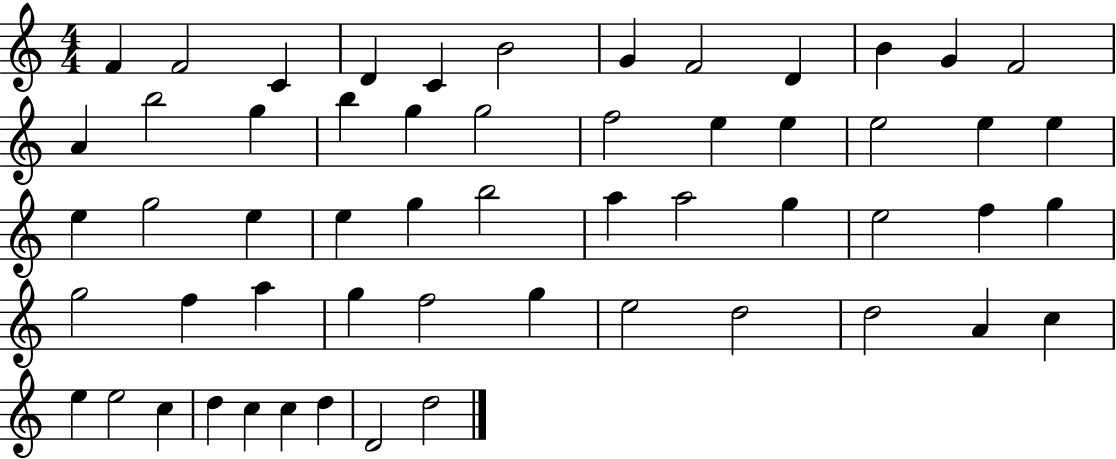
F4/q F4/h C4/q D4/q C4/q B4/h G4/q F4/h D4/q B4/q G4/q F4/h A4/q B5/h G5/q B5/q G5/q G5/h F5/h E5/q E5/q E5/h E5/q E5/q E5/q G5/h E5/q E5/q G5/q B5/h A5/q A5/h G5/q E5/h F5/q G5/q G5/h F5/q A5/q G5/q F5/h G5/q E5/h D5/h D5/h A4/q C5/q E5/q E5/h C5/q D5/q C5/q C5/q D5/q D4/h D5/h